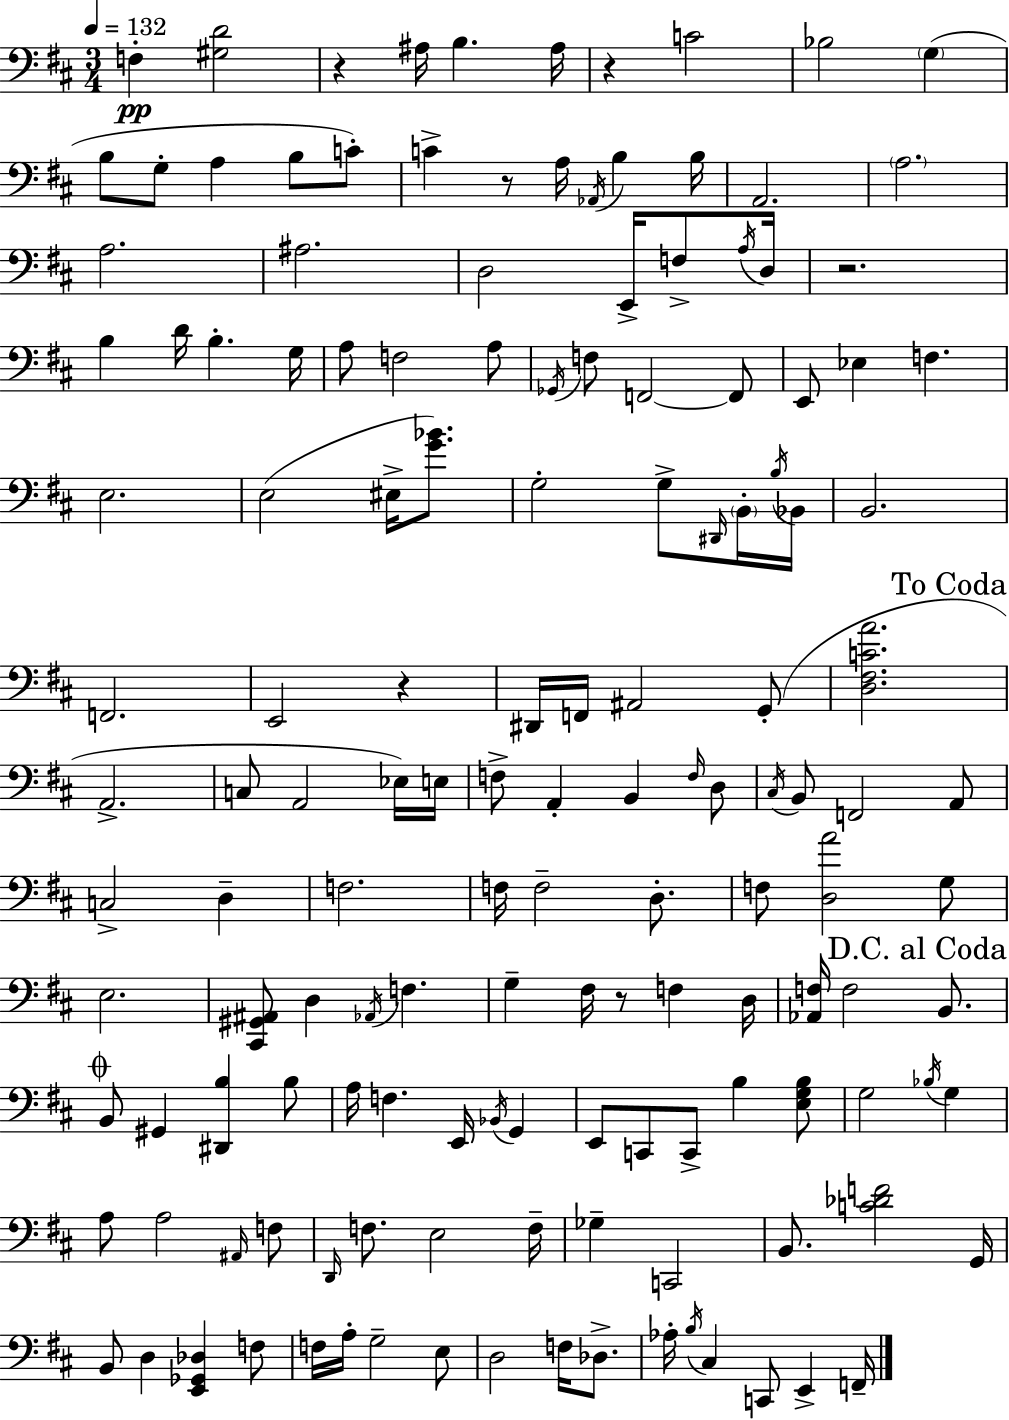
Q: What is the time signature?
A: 3/4